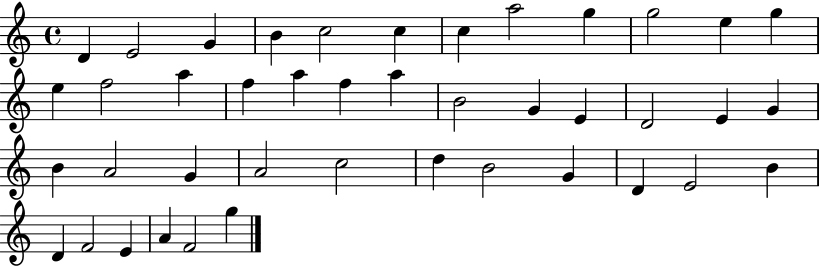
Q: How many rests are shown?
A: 0